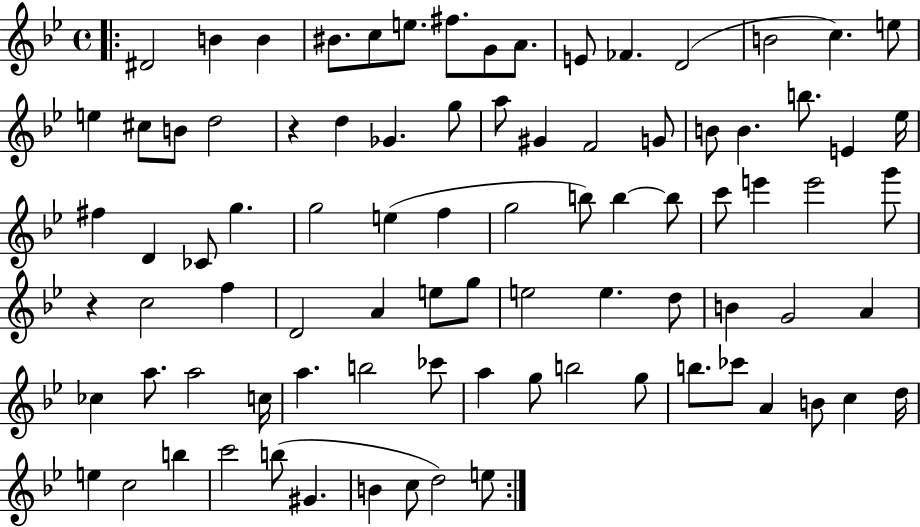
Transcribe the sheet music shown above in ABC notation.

X:1
T:
M:C
L:1/8
K:Bb
|: ^D4 =B2 =B2 | ^B3/2 c =e3/2 ^f3/2 G A3/2 | =E _F3 (D4 | =B4 c3) =e |
=e2 ^c =B d4 | z2 d2 _G3 =g | a ^G2 F4 =G | =B =B3 =b3/2 =E2 _e/2 |
^f2 D2 _C g3 | g4 (=e2 f2 | g4 =b) =b2- =b | c' =e'2 =e'4 g' |
z2 c4 f2 | D4 A2 =e g | =e4 =e3 d | =B2 G4 A2 |
_c2 a3/2 a4 =c/2 | a3 =b4 _c' | a2 g =b4 g | =b3/2 _c' A2 =B =c2 d/2 |
=e2 c4 =b2 | c'4 (=b ^G3 | =B2 c d4) =e :|